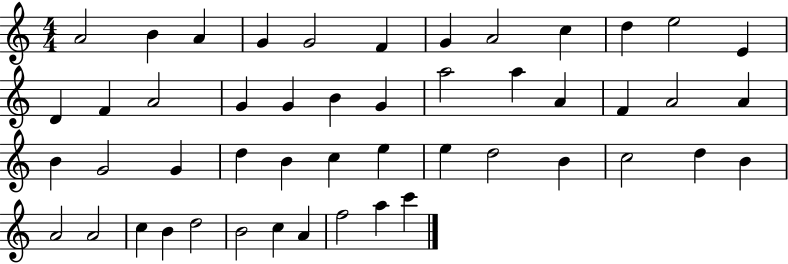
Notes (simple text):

A4/h B4/q A4/q G4/q G4/h F4/q G4/q A4/h C5/q D5/q E5/h E4/q D4/q F4/q A4/h G4/q G4/q B4/q G4/q A5/h A5/q A4/q F4/q A4/h A4/q B4/q G4/h G4/q D5/q B4/q C5/q E5/q E5/q D5/h B4/q C5/h D5/q B4/q A4/h A4/h C5/q B4/q D5/h B4/h C5/q A4/q F5/h A5/q C6/q